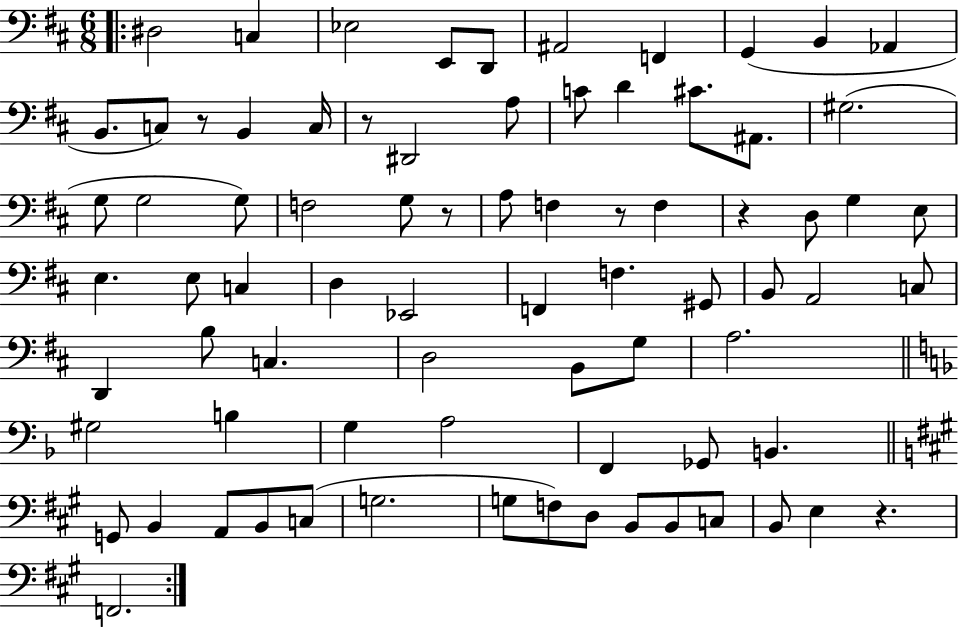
X:1
T:
M:6/8
L:1/8
K:D clef=bass
|: ^D,4 =C,2 | _E,4 =E,, D,, | ^A,,4 =F,,2 | (G,,2 B,,2 _A,,2 |
B,,3/2 =C,) z B,,2 =C,/2 | z ^D,,4 A, | =C D2 ^C3/2 ^A,,3/2 | (^G,6 |
G, G,4 G,) | =F,4 G, z | A, =F,2 z =F,2 | z2 D, G,2 E, |
E,3 E, =C,2 | D,2 _E,,4 | =F,,2 =F,3 ^G,, | B,, A,,4 =C, |
D,,2 B, =C,3 | D,4 B,, G, | A,6 ||
K:F clef=bass
^G,4 =B,2 | G,2 A,4 | F,,2 _G,, =B,,3 ||
K:A clef=bass
=G,, B,,2 A,, B,, (=C, | =G,6 | =G, =F,) D, B,, B,, =C, | B,, E,2 z3 |
=F,,6 :|